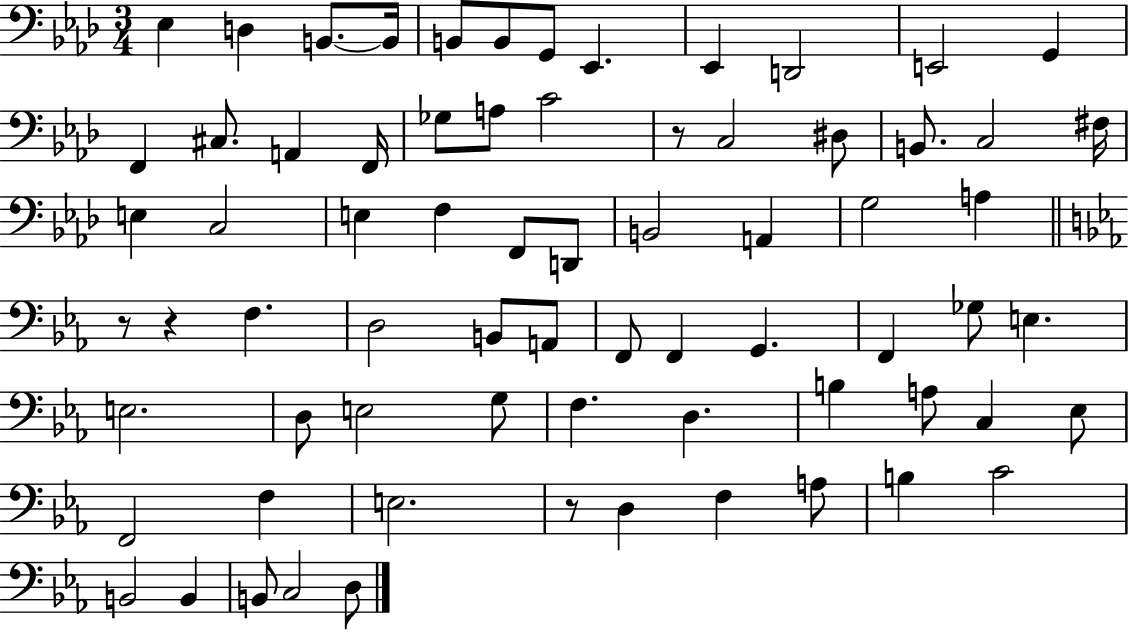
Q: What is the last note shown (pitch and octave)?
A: D3